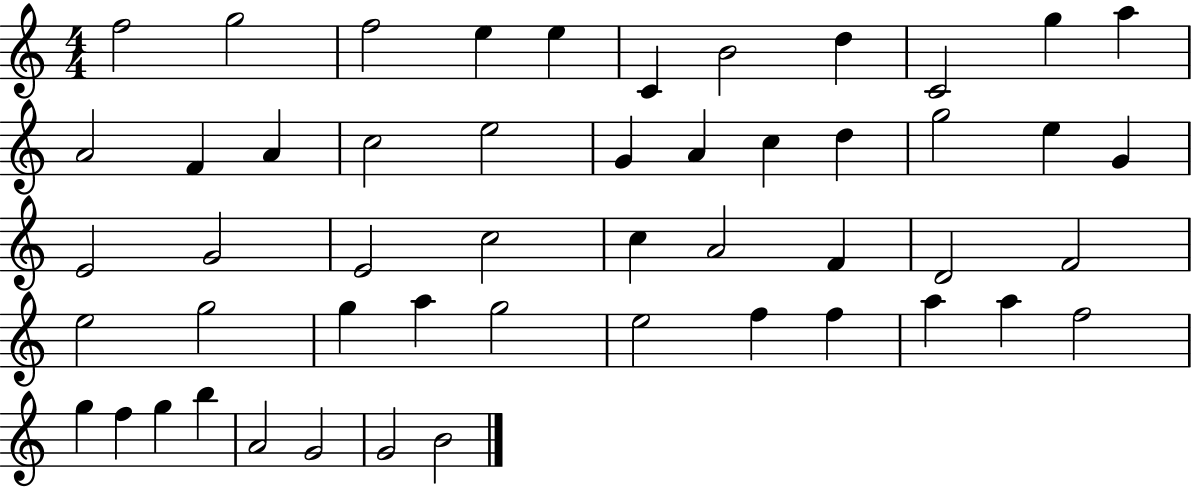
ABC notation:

X:1
T:
M:4/4
L:1/8
K:C
f4 g4 | f4 e2 e2 | C2 B4 d2 | C4 g2 a2 |
A4 F2 A2 | c4 e4 | G2 A2 c2 d2 | g4 e2 G2 |
E4 G4 | E4 c4 | c2 A4 F2 | D4 F4 |
e4 g4 | g2 a2 g4 | e4 f2 f2 | a2 a2 f4 |
g2 f2 g2 b2 | A4 G4 | G4 B4 |]